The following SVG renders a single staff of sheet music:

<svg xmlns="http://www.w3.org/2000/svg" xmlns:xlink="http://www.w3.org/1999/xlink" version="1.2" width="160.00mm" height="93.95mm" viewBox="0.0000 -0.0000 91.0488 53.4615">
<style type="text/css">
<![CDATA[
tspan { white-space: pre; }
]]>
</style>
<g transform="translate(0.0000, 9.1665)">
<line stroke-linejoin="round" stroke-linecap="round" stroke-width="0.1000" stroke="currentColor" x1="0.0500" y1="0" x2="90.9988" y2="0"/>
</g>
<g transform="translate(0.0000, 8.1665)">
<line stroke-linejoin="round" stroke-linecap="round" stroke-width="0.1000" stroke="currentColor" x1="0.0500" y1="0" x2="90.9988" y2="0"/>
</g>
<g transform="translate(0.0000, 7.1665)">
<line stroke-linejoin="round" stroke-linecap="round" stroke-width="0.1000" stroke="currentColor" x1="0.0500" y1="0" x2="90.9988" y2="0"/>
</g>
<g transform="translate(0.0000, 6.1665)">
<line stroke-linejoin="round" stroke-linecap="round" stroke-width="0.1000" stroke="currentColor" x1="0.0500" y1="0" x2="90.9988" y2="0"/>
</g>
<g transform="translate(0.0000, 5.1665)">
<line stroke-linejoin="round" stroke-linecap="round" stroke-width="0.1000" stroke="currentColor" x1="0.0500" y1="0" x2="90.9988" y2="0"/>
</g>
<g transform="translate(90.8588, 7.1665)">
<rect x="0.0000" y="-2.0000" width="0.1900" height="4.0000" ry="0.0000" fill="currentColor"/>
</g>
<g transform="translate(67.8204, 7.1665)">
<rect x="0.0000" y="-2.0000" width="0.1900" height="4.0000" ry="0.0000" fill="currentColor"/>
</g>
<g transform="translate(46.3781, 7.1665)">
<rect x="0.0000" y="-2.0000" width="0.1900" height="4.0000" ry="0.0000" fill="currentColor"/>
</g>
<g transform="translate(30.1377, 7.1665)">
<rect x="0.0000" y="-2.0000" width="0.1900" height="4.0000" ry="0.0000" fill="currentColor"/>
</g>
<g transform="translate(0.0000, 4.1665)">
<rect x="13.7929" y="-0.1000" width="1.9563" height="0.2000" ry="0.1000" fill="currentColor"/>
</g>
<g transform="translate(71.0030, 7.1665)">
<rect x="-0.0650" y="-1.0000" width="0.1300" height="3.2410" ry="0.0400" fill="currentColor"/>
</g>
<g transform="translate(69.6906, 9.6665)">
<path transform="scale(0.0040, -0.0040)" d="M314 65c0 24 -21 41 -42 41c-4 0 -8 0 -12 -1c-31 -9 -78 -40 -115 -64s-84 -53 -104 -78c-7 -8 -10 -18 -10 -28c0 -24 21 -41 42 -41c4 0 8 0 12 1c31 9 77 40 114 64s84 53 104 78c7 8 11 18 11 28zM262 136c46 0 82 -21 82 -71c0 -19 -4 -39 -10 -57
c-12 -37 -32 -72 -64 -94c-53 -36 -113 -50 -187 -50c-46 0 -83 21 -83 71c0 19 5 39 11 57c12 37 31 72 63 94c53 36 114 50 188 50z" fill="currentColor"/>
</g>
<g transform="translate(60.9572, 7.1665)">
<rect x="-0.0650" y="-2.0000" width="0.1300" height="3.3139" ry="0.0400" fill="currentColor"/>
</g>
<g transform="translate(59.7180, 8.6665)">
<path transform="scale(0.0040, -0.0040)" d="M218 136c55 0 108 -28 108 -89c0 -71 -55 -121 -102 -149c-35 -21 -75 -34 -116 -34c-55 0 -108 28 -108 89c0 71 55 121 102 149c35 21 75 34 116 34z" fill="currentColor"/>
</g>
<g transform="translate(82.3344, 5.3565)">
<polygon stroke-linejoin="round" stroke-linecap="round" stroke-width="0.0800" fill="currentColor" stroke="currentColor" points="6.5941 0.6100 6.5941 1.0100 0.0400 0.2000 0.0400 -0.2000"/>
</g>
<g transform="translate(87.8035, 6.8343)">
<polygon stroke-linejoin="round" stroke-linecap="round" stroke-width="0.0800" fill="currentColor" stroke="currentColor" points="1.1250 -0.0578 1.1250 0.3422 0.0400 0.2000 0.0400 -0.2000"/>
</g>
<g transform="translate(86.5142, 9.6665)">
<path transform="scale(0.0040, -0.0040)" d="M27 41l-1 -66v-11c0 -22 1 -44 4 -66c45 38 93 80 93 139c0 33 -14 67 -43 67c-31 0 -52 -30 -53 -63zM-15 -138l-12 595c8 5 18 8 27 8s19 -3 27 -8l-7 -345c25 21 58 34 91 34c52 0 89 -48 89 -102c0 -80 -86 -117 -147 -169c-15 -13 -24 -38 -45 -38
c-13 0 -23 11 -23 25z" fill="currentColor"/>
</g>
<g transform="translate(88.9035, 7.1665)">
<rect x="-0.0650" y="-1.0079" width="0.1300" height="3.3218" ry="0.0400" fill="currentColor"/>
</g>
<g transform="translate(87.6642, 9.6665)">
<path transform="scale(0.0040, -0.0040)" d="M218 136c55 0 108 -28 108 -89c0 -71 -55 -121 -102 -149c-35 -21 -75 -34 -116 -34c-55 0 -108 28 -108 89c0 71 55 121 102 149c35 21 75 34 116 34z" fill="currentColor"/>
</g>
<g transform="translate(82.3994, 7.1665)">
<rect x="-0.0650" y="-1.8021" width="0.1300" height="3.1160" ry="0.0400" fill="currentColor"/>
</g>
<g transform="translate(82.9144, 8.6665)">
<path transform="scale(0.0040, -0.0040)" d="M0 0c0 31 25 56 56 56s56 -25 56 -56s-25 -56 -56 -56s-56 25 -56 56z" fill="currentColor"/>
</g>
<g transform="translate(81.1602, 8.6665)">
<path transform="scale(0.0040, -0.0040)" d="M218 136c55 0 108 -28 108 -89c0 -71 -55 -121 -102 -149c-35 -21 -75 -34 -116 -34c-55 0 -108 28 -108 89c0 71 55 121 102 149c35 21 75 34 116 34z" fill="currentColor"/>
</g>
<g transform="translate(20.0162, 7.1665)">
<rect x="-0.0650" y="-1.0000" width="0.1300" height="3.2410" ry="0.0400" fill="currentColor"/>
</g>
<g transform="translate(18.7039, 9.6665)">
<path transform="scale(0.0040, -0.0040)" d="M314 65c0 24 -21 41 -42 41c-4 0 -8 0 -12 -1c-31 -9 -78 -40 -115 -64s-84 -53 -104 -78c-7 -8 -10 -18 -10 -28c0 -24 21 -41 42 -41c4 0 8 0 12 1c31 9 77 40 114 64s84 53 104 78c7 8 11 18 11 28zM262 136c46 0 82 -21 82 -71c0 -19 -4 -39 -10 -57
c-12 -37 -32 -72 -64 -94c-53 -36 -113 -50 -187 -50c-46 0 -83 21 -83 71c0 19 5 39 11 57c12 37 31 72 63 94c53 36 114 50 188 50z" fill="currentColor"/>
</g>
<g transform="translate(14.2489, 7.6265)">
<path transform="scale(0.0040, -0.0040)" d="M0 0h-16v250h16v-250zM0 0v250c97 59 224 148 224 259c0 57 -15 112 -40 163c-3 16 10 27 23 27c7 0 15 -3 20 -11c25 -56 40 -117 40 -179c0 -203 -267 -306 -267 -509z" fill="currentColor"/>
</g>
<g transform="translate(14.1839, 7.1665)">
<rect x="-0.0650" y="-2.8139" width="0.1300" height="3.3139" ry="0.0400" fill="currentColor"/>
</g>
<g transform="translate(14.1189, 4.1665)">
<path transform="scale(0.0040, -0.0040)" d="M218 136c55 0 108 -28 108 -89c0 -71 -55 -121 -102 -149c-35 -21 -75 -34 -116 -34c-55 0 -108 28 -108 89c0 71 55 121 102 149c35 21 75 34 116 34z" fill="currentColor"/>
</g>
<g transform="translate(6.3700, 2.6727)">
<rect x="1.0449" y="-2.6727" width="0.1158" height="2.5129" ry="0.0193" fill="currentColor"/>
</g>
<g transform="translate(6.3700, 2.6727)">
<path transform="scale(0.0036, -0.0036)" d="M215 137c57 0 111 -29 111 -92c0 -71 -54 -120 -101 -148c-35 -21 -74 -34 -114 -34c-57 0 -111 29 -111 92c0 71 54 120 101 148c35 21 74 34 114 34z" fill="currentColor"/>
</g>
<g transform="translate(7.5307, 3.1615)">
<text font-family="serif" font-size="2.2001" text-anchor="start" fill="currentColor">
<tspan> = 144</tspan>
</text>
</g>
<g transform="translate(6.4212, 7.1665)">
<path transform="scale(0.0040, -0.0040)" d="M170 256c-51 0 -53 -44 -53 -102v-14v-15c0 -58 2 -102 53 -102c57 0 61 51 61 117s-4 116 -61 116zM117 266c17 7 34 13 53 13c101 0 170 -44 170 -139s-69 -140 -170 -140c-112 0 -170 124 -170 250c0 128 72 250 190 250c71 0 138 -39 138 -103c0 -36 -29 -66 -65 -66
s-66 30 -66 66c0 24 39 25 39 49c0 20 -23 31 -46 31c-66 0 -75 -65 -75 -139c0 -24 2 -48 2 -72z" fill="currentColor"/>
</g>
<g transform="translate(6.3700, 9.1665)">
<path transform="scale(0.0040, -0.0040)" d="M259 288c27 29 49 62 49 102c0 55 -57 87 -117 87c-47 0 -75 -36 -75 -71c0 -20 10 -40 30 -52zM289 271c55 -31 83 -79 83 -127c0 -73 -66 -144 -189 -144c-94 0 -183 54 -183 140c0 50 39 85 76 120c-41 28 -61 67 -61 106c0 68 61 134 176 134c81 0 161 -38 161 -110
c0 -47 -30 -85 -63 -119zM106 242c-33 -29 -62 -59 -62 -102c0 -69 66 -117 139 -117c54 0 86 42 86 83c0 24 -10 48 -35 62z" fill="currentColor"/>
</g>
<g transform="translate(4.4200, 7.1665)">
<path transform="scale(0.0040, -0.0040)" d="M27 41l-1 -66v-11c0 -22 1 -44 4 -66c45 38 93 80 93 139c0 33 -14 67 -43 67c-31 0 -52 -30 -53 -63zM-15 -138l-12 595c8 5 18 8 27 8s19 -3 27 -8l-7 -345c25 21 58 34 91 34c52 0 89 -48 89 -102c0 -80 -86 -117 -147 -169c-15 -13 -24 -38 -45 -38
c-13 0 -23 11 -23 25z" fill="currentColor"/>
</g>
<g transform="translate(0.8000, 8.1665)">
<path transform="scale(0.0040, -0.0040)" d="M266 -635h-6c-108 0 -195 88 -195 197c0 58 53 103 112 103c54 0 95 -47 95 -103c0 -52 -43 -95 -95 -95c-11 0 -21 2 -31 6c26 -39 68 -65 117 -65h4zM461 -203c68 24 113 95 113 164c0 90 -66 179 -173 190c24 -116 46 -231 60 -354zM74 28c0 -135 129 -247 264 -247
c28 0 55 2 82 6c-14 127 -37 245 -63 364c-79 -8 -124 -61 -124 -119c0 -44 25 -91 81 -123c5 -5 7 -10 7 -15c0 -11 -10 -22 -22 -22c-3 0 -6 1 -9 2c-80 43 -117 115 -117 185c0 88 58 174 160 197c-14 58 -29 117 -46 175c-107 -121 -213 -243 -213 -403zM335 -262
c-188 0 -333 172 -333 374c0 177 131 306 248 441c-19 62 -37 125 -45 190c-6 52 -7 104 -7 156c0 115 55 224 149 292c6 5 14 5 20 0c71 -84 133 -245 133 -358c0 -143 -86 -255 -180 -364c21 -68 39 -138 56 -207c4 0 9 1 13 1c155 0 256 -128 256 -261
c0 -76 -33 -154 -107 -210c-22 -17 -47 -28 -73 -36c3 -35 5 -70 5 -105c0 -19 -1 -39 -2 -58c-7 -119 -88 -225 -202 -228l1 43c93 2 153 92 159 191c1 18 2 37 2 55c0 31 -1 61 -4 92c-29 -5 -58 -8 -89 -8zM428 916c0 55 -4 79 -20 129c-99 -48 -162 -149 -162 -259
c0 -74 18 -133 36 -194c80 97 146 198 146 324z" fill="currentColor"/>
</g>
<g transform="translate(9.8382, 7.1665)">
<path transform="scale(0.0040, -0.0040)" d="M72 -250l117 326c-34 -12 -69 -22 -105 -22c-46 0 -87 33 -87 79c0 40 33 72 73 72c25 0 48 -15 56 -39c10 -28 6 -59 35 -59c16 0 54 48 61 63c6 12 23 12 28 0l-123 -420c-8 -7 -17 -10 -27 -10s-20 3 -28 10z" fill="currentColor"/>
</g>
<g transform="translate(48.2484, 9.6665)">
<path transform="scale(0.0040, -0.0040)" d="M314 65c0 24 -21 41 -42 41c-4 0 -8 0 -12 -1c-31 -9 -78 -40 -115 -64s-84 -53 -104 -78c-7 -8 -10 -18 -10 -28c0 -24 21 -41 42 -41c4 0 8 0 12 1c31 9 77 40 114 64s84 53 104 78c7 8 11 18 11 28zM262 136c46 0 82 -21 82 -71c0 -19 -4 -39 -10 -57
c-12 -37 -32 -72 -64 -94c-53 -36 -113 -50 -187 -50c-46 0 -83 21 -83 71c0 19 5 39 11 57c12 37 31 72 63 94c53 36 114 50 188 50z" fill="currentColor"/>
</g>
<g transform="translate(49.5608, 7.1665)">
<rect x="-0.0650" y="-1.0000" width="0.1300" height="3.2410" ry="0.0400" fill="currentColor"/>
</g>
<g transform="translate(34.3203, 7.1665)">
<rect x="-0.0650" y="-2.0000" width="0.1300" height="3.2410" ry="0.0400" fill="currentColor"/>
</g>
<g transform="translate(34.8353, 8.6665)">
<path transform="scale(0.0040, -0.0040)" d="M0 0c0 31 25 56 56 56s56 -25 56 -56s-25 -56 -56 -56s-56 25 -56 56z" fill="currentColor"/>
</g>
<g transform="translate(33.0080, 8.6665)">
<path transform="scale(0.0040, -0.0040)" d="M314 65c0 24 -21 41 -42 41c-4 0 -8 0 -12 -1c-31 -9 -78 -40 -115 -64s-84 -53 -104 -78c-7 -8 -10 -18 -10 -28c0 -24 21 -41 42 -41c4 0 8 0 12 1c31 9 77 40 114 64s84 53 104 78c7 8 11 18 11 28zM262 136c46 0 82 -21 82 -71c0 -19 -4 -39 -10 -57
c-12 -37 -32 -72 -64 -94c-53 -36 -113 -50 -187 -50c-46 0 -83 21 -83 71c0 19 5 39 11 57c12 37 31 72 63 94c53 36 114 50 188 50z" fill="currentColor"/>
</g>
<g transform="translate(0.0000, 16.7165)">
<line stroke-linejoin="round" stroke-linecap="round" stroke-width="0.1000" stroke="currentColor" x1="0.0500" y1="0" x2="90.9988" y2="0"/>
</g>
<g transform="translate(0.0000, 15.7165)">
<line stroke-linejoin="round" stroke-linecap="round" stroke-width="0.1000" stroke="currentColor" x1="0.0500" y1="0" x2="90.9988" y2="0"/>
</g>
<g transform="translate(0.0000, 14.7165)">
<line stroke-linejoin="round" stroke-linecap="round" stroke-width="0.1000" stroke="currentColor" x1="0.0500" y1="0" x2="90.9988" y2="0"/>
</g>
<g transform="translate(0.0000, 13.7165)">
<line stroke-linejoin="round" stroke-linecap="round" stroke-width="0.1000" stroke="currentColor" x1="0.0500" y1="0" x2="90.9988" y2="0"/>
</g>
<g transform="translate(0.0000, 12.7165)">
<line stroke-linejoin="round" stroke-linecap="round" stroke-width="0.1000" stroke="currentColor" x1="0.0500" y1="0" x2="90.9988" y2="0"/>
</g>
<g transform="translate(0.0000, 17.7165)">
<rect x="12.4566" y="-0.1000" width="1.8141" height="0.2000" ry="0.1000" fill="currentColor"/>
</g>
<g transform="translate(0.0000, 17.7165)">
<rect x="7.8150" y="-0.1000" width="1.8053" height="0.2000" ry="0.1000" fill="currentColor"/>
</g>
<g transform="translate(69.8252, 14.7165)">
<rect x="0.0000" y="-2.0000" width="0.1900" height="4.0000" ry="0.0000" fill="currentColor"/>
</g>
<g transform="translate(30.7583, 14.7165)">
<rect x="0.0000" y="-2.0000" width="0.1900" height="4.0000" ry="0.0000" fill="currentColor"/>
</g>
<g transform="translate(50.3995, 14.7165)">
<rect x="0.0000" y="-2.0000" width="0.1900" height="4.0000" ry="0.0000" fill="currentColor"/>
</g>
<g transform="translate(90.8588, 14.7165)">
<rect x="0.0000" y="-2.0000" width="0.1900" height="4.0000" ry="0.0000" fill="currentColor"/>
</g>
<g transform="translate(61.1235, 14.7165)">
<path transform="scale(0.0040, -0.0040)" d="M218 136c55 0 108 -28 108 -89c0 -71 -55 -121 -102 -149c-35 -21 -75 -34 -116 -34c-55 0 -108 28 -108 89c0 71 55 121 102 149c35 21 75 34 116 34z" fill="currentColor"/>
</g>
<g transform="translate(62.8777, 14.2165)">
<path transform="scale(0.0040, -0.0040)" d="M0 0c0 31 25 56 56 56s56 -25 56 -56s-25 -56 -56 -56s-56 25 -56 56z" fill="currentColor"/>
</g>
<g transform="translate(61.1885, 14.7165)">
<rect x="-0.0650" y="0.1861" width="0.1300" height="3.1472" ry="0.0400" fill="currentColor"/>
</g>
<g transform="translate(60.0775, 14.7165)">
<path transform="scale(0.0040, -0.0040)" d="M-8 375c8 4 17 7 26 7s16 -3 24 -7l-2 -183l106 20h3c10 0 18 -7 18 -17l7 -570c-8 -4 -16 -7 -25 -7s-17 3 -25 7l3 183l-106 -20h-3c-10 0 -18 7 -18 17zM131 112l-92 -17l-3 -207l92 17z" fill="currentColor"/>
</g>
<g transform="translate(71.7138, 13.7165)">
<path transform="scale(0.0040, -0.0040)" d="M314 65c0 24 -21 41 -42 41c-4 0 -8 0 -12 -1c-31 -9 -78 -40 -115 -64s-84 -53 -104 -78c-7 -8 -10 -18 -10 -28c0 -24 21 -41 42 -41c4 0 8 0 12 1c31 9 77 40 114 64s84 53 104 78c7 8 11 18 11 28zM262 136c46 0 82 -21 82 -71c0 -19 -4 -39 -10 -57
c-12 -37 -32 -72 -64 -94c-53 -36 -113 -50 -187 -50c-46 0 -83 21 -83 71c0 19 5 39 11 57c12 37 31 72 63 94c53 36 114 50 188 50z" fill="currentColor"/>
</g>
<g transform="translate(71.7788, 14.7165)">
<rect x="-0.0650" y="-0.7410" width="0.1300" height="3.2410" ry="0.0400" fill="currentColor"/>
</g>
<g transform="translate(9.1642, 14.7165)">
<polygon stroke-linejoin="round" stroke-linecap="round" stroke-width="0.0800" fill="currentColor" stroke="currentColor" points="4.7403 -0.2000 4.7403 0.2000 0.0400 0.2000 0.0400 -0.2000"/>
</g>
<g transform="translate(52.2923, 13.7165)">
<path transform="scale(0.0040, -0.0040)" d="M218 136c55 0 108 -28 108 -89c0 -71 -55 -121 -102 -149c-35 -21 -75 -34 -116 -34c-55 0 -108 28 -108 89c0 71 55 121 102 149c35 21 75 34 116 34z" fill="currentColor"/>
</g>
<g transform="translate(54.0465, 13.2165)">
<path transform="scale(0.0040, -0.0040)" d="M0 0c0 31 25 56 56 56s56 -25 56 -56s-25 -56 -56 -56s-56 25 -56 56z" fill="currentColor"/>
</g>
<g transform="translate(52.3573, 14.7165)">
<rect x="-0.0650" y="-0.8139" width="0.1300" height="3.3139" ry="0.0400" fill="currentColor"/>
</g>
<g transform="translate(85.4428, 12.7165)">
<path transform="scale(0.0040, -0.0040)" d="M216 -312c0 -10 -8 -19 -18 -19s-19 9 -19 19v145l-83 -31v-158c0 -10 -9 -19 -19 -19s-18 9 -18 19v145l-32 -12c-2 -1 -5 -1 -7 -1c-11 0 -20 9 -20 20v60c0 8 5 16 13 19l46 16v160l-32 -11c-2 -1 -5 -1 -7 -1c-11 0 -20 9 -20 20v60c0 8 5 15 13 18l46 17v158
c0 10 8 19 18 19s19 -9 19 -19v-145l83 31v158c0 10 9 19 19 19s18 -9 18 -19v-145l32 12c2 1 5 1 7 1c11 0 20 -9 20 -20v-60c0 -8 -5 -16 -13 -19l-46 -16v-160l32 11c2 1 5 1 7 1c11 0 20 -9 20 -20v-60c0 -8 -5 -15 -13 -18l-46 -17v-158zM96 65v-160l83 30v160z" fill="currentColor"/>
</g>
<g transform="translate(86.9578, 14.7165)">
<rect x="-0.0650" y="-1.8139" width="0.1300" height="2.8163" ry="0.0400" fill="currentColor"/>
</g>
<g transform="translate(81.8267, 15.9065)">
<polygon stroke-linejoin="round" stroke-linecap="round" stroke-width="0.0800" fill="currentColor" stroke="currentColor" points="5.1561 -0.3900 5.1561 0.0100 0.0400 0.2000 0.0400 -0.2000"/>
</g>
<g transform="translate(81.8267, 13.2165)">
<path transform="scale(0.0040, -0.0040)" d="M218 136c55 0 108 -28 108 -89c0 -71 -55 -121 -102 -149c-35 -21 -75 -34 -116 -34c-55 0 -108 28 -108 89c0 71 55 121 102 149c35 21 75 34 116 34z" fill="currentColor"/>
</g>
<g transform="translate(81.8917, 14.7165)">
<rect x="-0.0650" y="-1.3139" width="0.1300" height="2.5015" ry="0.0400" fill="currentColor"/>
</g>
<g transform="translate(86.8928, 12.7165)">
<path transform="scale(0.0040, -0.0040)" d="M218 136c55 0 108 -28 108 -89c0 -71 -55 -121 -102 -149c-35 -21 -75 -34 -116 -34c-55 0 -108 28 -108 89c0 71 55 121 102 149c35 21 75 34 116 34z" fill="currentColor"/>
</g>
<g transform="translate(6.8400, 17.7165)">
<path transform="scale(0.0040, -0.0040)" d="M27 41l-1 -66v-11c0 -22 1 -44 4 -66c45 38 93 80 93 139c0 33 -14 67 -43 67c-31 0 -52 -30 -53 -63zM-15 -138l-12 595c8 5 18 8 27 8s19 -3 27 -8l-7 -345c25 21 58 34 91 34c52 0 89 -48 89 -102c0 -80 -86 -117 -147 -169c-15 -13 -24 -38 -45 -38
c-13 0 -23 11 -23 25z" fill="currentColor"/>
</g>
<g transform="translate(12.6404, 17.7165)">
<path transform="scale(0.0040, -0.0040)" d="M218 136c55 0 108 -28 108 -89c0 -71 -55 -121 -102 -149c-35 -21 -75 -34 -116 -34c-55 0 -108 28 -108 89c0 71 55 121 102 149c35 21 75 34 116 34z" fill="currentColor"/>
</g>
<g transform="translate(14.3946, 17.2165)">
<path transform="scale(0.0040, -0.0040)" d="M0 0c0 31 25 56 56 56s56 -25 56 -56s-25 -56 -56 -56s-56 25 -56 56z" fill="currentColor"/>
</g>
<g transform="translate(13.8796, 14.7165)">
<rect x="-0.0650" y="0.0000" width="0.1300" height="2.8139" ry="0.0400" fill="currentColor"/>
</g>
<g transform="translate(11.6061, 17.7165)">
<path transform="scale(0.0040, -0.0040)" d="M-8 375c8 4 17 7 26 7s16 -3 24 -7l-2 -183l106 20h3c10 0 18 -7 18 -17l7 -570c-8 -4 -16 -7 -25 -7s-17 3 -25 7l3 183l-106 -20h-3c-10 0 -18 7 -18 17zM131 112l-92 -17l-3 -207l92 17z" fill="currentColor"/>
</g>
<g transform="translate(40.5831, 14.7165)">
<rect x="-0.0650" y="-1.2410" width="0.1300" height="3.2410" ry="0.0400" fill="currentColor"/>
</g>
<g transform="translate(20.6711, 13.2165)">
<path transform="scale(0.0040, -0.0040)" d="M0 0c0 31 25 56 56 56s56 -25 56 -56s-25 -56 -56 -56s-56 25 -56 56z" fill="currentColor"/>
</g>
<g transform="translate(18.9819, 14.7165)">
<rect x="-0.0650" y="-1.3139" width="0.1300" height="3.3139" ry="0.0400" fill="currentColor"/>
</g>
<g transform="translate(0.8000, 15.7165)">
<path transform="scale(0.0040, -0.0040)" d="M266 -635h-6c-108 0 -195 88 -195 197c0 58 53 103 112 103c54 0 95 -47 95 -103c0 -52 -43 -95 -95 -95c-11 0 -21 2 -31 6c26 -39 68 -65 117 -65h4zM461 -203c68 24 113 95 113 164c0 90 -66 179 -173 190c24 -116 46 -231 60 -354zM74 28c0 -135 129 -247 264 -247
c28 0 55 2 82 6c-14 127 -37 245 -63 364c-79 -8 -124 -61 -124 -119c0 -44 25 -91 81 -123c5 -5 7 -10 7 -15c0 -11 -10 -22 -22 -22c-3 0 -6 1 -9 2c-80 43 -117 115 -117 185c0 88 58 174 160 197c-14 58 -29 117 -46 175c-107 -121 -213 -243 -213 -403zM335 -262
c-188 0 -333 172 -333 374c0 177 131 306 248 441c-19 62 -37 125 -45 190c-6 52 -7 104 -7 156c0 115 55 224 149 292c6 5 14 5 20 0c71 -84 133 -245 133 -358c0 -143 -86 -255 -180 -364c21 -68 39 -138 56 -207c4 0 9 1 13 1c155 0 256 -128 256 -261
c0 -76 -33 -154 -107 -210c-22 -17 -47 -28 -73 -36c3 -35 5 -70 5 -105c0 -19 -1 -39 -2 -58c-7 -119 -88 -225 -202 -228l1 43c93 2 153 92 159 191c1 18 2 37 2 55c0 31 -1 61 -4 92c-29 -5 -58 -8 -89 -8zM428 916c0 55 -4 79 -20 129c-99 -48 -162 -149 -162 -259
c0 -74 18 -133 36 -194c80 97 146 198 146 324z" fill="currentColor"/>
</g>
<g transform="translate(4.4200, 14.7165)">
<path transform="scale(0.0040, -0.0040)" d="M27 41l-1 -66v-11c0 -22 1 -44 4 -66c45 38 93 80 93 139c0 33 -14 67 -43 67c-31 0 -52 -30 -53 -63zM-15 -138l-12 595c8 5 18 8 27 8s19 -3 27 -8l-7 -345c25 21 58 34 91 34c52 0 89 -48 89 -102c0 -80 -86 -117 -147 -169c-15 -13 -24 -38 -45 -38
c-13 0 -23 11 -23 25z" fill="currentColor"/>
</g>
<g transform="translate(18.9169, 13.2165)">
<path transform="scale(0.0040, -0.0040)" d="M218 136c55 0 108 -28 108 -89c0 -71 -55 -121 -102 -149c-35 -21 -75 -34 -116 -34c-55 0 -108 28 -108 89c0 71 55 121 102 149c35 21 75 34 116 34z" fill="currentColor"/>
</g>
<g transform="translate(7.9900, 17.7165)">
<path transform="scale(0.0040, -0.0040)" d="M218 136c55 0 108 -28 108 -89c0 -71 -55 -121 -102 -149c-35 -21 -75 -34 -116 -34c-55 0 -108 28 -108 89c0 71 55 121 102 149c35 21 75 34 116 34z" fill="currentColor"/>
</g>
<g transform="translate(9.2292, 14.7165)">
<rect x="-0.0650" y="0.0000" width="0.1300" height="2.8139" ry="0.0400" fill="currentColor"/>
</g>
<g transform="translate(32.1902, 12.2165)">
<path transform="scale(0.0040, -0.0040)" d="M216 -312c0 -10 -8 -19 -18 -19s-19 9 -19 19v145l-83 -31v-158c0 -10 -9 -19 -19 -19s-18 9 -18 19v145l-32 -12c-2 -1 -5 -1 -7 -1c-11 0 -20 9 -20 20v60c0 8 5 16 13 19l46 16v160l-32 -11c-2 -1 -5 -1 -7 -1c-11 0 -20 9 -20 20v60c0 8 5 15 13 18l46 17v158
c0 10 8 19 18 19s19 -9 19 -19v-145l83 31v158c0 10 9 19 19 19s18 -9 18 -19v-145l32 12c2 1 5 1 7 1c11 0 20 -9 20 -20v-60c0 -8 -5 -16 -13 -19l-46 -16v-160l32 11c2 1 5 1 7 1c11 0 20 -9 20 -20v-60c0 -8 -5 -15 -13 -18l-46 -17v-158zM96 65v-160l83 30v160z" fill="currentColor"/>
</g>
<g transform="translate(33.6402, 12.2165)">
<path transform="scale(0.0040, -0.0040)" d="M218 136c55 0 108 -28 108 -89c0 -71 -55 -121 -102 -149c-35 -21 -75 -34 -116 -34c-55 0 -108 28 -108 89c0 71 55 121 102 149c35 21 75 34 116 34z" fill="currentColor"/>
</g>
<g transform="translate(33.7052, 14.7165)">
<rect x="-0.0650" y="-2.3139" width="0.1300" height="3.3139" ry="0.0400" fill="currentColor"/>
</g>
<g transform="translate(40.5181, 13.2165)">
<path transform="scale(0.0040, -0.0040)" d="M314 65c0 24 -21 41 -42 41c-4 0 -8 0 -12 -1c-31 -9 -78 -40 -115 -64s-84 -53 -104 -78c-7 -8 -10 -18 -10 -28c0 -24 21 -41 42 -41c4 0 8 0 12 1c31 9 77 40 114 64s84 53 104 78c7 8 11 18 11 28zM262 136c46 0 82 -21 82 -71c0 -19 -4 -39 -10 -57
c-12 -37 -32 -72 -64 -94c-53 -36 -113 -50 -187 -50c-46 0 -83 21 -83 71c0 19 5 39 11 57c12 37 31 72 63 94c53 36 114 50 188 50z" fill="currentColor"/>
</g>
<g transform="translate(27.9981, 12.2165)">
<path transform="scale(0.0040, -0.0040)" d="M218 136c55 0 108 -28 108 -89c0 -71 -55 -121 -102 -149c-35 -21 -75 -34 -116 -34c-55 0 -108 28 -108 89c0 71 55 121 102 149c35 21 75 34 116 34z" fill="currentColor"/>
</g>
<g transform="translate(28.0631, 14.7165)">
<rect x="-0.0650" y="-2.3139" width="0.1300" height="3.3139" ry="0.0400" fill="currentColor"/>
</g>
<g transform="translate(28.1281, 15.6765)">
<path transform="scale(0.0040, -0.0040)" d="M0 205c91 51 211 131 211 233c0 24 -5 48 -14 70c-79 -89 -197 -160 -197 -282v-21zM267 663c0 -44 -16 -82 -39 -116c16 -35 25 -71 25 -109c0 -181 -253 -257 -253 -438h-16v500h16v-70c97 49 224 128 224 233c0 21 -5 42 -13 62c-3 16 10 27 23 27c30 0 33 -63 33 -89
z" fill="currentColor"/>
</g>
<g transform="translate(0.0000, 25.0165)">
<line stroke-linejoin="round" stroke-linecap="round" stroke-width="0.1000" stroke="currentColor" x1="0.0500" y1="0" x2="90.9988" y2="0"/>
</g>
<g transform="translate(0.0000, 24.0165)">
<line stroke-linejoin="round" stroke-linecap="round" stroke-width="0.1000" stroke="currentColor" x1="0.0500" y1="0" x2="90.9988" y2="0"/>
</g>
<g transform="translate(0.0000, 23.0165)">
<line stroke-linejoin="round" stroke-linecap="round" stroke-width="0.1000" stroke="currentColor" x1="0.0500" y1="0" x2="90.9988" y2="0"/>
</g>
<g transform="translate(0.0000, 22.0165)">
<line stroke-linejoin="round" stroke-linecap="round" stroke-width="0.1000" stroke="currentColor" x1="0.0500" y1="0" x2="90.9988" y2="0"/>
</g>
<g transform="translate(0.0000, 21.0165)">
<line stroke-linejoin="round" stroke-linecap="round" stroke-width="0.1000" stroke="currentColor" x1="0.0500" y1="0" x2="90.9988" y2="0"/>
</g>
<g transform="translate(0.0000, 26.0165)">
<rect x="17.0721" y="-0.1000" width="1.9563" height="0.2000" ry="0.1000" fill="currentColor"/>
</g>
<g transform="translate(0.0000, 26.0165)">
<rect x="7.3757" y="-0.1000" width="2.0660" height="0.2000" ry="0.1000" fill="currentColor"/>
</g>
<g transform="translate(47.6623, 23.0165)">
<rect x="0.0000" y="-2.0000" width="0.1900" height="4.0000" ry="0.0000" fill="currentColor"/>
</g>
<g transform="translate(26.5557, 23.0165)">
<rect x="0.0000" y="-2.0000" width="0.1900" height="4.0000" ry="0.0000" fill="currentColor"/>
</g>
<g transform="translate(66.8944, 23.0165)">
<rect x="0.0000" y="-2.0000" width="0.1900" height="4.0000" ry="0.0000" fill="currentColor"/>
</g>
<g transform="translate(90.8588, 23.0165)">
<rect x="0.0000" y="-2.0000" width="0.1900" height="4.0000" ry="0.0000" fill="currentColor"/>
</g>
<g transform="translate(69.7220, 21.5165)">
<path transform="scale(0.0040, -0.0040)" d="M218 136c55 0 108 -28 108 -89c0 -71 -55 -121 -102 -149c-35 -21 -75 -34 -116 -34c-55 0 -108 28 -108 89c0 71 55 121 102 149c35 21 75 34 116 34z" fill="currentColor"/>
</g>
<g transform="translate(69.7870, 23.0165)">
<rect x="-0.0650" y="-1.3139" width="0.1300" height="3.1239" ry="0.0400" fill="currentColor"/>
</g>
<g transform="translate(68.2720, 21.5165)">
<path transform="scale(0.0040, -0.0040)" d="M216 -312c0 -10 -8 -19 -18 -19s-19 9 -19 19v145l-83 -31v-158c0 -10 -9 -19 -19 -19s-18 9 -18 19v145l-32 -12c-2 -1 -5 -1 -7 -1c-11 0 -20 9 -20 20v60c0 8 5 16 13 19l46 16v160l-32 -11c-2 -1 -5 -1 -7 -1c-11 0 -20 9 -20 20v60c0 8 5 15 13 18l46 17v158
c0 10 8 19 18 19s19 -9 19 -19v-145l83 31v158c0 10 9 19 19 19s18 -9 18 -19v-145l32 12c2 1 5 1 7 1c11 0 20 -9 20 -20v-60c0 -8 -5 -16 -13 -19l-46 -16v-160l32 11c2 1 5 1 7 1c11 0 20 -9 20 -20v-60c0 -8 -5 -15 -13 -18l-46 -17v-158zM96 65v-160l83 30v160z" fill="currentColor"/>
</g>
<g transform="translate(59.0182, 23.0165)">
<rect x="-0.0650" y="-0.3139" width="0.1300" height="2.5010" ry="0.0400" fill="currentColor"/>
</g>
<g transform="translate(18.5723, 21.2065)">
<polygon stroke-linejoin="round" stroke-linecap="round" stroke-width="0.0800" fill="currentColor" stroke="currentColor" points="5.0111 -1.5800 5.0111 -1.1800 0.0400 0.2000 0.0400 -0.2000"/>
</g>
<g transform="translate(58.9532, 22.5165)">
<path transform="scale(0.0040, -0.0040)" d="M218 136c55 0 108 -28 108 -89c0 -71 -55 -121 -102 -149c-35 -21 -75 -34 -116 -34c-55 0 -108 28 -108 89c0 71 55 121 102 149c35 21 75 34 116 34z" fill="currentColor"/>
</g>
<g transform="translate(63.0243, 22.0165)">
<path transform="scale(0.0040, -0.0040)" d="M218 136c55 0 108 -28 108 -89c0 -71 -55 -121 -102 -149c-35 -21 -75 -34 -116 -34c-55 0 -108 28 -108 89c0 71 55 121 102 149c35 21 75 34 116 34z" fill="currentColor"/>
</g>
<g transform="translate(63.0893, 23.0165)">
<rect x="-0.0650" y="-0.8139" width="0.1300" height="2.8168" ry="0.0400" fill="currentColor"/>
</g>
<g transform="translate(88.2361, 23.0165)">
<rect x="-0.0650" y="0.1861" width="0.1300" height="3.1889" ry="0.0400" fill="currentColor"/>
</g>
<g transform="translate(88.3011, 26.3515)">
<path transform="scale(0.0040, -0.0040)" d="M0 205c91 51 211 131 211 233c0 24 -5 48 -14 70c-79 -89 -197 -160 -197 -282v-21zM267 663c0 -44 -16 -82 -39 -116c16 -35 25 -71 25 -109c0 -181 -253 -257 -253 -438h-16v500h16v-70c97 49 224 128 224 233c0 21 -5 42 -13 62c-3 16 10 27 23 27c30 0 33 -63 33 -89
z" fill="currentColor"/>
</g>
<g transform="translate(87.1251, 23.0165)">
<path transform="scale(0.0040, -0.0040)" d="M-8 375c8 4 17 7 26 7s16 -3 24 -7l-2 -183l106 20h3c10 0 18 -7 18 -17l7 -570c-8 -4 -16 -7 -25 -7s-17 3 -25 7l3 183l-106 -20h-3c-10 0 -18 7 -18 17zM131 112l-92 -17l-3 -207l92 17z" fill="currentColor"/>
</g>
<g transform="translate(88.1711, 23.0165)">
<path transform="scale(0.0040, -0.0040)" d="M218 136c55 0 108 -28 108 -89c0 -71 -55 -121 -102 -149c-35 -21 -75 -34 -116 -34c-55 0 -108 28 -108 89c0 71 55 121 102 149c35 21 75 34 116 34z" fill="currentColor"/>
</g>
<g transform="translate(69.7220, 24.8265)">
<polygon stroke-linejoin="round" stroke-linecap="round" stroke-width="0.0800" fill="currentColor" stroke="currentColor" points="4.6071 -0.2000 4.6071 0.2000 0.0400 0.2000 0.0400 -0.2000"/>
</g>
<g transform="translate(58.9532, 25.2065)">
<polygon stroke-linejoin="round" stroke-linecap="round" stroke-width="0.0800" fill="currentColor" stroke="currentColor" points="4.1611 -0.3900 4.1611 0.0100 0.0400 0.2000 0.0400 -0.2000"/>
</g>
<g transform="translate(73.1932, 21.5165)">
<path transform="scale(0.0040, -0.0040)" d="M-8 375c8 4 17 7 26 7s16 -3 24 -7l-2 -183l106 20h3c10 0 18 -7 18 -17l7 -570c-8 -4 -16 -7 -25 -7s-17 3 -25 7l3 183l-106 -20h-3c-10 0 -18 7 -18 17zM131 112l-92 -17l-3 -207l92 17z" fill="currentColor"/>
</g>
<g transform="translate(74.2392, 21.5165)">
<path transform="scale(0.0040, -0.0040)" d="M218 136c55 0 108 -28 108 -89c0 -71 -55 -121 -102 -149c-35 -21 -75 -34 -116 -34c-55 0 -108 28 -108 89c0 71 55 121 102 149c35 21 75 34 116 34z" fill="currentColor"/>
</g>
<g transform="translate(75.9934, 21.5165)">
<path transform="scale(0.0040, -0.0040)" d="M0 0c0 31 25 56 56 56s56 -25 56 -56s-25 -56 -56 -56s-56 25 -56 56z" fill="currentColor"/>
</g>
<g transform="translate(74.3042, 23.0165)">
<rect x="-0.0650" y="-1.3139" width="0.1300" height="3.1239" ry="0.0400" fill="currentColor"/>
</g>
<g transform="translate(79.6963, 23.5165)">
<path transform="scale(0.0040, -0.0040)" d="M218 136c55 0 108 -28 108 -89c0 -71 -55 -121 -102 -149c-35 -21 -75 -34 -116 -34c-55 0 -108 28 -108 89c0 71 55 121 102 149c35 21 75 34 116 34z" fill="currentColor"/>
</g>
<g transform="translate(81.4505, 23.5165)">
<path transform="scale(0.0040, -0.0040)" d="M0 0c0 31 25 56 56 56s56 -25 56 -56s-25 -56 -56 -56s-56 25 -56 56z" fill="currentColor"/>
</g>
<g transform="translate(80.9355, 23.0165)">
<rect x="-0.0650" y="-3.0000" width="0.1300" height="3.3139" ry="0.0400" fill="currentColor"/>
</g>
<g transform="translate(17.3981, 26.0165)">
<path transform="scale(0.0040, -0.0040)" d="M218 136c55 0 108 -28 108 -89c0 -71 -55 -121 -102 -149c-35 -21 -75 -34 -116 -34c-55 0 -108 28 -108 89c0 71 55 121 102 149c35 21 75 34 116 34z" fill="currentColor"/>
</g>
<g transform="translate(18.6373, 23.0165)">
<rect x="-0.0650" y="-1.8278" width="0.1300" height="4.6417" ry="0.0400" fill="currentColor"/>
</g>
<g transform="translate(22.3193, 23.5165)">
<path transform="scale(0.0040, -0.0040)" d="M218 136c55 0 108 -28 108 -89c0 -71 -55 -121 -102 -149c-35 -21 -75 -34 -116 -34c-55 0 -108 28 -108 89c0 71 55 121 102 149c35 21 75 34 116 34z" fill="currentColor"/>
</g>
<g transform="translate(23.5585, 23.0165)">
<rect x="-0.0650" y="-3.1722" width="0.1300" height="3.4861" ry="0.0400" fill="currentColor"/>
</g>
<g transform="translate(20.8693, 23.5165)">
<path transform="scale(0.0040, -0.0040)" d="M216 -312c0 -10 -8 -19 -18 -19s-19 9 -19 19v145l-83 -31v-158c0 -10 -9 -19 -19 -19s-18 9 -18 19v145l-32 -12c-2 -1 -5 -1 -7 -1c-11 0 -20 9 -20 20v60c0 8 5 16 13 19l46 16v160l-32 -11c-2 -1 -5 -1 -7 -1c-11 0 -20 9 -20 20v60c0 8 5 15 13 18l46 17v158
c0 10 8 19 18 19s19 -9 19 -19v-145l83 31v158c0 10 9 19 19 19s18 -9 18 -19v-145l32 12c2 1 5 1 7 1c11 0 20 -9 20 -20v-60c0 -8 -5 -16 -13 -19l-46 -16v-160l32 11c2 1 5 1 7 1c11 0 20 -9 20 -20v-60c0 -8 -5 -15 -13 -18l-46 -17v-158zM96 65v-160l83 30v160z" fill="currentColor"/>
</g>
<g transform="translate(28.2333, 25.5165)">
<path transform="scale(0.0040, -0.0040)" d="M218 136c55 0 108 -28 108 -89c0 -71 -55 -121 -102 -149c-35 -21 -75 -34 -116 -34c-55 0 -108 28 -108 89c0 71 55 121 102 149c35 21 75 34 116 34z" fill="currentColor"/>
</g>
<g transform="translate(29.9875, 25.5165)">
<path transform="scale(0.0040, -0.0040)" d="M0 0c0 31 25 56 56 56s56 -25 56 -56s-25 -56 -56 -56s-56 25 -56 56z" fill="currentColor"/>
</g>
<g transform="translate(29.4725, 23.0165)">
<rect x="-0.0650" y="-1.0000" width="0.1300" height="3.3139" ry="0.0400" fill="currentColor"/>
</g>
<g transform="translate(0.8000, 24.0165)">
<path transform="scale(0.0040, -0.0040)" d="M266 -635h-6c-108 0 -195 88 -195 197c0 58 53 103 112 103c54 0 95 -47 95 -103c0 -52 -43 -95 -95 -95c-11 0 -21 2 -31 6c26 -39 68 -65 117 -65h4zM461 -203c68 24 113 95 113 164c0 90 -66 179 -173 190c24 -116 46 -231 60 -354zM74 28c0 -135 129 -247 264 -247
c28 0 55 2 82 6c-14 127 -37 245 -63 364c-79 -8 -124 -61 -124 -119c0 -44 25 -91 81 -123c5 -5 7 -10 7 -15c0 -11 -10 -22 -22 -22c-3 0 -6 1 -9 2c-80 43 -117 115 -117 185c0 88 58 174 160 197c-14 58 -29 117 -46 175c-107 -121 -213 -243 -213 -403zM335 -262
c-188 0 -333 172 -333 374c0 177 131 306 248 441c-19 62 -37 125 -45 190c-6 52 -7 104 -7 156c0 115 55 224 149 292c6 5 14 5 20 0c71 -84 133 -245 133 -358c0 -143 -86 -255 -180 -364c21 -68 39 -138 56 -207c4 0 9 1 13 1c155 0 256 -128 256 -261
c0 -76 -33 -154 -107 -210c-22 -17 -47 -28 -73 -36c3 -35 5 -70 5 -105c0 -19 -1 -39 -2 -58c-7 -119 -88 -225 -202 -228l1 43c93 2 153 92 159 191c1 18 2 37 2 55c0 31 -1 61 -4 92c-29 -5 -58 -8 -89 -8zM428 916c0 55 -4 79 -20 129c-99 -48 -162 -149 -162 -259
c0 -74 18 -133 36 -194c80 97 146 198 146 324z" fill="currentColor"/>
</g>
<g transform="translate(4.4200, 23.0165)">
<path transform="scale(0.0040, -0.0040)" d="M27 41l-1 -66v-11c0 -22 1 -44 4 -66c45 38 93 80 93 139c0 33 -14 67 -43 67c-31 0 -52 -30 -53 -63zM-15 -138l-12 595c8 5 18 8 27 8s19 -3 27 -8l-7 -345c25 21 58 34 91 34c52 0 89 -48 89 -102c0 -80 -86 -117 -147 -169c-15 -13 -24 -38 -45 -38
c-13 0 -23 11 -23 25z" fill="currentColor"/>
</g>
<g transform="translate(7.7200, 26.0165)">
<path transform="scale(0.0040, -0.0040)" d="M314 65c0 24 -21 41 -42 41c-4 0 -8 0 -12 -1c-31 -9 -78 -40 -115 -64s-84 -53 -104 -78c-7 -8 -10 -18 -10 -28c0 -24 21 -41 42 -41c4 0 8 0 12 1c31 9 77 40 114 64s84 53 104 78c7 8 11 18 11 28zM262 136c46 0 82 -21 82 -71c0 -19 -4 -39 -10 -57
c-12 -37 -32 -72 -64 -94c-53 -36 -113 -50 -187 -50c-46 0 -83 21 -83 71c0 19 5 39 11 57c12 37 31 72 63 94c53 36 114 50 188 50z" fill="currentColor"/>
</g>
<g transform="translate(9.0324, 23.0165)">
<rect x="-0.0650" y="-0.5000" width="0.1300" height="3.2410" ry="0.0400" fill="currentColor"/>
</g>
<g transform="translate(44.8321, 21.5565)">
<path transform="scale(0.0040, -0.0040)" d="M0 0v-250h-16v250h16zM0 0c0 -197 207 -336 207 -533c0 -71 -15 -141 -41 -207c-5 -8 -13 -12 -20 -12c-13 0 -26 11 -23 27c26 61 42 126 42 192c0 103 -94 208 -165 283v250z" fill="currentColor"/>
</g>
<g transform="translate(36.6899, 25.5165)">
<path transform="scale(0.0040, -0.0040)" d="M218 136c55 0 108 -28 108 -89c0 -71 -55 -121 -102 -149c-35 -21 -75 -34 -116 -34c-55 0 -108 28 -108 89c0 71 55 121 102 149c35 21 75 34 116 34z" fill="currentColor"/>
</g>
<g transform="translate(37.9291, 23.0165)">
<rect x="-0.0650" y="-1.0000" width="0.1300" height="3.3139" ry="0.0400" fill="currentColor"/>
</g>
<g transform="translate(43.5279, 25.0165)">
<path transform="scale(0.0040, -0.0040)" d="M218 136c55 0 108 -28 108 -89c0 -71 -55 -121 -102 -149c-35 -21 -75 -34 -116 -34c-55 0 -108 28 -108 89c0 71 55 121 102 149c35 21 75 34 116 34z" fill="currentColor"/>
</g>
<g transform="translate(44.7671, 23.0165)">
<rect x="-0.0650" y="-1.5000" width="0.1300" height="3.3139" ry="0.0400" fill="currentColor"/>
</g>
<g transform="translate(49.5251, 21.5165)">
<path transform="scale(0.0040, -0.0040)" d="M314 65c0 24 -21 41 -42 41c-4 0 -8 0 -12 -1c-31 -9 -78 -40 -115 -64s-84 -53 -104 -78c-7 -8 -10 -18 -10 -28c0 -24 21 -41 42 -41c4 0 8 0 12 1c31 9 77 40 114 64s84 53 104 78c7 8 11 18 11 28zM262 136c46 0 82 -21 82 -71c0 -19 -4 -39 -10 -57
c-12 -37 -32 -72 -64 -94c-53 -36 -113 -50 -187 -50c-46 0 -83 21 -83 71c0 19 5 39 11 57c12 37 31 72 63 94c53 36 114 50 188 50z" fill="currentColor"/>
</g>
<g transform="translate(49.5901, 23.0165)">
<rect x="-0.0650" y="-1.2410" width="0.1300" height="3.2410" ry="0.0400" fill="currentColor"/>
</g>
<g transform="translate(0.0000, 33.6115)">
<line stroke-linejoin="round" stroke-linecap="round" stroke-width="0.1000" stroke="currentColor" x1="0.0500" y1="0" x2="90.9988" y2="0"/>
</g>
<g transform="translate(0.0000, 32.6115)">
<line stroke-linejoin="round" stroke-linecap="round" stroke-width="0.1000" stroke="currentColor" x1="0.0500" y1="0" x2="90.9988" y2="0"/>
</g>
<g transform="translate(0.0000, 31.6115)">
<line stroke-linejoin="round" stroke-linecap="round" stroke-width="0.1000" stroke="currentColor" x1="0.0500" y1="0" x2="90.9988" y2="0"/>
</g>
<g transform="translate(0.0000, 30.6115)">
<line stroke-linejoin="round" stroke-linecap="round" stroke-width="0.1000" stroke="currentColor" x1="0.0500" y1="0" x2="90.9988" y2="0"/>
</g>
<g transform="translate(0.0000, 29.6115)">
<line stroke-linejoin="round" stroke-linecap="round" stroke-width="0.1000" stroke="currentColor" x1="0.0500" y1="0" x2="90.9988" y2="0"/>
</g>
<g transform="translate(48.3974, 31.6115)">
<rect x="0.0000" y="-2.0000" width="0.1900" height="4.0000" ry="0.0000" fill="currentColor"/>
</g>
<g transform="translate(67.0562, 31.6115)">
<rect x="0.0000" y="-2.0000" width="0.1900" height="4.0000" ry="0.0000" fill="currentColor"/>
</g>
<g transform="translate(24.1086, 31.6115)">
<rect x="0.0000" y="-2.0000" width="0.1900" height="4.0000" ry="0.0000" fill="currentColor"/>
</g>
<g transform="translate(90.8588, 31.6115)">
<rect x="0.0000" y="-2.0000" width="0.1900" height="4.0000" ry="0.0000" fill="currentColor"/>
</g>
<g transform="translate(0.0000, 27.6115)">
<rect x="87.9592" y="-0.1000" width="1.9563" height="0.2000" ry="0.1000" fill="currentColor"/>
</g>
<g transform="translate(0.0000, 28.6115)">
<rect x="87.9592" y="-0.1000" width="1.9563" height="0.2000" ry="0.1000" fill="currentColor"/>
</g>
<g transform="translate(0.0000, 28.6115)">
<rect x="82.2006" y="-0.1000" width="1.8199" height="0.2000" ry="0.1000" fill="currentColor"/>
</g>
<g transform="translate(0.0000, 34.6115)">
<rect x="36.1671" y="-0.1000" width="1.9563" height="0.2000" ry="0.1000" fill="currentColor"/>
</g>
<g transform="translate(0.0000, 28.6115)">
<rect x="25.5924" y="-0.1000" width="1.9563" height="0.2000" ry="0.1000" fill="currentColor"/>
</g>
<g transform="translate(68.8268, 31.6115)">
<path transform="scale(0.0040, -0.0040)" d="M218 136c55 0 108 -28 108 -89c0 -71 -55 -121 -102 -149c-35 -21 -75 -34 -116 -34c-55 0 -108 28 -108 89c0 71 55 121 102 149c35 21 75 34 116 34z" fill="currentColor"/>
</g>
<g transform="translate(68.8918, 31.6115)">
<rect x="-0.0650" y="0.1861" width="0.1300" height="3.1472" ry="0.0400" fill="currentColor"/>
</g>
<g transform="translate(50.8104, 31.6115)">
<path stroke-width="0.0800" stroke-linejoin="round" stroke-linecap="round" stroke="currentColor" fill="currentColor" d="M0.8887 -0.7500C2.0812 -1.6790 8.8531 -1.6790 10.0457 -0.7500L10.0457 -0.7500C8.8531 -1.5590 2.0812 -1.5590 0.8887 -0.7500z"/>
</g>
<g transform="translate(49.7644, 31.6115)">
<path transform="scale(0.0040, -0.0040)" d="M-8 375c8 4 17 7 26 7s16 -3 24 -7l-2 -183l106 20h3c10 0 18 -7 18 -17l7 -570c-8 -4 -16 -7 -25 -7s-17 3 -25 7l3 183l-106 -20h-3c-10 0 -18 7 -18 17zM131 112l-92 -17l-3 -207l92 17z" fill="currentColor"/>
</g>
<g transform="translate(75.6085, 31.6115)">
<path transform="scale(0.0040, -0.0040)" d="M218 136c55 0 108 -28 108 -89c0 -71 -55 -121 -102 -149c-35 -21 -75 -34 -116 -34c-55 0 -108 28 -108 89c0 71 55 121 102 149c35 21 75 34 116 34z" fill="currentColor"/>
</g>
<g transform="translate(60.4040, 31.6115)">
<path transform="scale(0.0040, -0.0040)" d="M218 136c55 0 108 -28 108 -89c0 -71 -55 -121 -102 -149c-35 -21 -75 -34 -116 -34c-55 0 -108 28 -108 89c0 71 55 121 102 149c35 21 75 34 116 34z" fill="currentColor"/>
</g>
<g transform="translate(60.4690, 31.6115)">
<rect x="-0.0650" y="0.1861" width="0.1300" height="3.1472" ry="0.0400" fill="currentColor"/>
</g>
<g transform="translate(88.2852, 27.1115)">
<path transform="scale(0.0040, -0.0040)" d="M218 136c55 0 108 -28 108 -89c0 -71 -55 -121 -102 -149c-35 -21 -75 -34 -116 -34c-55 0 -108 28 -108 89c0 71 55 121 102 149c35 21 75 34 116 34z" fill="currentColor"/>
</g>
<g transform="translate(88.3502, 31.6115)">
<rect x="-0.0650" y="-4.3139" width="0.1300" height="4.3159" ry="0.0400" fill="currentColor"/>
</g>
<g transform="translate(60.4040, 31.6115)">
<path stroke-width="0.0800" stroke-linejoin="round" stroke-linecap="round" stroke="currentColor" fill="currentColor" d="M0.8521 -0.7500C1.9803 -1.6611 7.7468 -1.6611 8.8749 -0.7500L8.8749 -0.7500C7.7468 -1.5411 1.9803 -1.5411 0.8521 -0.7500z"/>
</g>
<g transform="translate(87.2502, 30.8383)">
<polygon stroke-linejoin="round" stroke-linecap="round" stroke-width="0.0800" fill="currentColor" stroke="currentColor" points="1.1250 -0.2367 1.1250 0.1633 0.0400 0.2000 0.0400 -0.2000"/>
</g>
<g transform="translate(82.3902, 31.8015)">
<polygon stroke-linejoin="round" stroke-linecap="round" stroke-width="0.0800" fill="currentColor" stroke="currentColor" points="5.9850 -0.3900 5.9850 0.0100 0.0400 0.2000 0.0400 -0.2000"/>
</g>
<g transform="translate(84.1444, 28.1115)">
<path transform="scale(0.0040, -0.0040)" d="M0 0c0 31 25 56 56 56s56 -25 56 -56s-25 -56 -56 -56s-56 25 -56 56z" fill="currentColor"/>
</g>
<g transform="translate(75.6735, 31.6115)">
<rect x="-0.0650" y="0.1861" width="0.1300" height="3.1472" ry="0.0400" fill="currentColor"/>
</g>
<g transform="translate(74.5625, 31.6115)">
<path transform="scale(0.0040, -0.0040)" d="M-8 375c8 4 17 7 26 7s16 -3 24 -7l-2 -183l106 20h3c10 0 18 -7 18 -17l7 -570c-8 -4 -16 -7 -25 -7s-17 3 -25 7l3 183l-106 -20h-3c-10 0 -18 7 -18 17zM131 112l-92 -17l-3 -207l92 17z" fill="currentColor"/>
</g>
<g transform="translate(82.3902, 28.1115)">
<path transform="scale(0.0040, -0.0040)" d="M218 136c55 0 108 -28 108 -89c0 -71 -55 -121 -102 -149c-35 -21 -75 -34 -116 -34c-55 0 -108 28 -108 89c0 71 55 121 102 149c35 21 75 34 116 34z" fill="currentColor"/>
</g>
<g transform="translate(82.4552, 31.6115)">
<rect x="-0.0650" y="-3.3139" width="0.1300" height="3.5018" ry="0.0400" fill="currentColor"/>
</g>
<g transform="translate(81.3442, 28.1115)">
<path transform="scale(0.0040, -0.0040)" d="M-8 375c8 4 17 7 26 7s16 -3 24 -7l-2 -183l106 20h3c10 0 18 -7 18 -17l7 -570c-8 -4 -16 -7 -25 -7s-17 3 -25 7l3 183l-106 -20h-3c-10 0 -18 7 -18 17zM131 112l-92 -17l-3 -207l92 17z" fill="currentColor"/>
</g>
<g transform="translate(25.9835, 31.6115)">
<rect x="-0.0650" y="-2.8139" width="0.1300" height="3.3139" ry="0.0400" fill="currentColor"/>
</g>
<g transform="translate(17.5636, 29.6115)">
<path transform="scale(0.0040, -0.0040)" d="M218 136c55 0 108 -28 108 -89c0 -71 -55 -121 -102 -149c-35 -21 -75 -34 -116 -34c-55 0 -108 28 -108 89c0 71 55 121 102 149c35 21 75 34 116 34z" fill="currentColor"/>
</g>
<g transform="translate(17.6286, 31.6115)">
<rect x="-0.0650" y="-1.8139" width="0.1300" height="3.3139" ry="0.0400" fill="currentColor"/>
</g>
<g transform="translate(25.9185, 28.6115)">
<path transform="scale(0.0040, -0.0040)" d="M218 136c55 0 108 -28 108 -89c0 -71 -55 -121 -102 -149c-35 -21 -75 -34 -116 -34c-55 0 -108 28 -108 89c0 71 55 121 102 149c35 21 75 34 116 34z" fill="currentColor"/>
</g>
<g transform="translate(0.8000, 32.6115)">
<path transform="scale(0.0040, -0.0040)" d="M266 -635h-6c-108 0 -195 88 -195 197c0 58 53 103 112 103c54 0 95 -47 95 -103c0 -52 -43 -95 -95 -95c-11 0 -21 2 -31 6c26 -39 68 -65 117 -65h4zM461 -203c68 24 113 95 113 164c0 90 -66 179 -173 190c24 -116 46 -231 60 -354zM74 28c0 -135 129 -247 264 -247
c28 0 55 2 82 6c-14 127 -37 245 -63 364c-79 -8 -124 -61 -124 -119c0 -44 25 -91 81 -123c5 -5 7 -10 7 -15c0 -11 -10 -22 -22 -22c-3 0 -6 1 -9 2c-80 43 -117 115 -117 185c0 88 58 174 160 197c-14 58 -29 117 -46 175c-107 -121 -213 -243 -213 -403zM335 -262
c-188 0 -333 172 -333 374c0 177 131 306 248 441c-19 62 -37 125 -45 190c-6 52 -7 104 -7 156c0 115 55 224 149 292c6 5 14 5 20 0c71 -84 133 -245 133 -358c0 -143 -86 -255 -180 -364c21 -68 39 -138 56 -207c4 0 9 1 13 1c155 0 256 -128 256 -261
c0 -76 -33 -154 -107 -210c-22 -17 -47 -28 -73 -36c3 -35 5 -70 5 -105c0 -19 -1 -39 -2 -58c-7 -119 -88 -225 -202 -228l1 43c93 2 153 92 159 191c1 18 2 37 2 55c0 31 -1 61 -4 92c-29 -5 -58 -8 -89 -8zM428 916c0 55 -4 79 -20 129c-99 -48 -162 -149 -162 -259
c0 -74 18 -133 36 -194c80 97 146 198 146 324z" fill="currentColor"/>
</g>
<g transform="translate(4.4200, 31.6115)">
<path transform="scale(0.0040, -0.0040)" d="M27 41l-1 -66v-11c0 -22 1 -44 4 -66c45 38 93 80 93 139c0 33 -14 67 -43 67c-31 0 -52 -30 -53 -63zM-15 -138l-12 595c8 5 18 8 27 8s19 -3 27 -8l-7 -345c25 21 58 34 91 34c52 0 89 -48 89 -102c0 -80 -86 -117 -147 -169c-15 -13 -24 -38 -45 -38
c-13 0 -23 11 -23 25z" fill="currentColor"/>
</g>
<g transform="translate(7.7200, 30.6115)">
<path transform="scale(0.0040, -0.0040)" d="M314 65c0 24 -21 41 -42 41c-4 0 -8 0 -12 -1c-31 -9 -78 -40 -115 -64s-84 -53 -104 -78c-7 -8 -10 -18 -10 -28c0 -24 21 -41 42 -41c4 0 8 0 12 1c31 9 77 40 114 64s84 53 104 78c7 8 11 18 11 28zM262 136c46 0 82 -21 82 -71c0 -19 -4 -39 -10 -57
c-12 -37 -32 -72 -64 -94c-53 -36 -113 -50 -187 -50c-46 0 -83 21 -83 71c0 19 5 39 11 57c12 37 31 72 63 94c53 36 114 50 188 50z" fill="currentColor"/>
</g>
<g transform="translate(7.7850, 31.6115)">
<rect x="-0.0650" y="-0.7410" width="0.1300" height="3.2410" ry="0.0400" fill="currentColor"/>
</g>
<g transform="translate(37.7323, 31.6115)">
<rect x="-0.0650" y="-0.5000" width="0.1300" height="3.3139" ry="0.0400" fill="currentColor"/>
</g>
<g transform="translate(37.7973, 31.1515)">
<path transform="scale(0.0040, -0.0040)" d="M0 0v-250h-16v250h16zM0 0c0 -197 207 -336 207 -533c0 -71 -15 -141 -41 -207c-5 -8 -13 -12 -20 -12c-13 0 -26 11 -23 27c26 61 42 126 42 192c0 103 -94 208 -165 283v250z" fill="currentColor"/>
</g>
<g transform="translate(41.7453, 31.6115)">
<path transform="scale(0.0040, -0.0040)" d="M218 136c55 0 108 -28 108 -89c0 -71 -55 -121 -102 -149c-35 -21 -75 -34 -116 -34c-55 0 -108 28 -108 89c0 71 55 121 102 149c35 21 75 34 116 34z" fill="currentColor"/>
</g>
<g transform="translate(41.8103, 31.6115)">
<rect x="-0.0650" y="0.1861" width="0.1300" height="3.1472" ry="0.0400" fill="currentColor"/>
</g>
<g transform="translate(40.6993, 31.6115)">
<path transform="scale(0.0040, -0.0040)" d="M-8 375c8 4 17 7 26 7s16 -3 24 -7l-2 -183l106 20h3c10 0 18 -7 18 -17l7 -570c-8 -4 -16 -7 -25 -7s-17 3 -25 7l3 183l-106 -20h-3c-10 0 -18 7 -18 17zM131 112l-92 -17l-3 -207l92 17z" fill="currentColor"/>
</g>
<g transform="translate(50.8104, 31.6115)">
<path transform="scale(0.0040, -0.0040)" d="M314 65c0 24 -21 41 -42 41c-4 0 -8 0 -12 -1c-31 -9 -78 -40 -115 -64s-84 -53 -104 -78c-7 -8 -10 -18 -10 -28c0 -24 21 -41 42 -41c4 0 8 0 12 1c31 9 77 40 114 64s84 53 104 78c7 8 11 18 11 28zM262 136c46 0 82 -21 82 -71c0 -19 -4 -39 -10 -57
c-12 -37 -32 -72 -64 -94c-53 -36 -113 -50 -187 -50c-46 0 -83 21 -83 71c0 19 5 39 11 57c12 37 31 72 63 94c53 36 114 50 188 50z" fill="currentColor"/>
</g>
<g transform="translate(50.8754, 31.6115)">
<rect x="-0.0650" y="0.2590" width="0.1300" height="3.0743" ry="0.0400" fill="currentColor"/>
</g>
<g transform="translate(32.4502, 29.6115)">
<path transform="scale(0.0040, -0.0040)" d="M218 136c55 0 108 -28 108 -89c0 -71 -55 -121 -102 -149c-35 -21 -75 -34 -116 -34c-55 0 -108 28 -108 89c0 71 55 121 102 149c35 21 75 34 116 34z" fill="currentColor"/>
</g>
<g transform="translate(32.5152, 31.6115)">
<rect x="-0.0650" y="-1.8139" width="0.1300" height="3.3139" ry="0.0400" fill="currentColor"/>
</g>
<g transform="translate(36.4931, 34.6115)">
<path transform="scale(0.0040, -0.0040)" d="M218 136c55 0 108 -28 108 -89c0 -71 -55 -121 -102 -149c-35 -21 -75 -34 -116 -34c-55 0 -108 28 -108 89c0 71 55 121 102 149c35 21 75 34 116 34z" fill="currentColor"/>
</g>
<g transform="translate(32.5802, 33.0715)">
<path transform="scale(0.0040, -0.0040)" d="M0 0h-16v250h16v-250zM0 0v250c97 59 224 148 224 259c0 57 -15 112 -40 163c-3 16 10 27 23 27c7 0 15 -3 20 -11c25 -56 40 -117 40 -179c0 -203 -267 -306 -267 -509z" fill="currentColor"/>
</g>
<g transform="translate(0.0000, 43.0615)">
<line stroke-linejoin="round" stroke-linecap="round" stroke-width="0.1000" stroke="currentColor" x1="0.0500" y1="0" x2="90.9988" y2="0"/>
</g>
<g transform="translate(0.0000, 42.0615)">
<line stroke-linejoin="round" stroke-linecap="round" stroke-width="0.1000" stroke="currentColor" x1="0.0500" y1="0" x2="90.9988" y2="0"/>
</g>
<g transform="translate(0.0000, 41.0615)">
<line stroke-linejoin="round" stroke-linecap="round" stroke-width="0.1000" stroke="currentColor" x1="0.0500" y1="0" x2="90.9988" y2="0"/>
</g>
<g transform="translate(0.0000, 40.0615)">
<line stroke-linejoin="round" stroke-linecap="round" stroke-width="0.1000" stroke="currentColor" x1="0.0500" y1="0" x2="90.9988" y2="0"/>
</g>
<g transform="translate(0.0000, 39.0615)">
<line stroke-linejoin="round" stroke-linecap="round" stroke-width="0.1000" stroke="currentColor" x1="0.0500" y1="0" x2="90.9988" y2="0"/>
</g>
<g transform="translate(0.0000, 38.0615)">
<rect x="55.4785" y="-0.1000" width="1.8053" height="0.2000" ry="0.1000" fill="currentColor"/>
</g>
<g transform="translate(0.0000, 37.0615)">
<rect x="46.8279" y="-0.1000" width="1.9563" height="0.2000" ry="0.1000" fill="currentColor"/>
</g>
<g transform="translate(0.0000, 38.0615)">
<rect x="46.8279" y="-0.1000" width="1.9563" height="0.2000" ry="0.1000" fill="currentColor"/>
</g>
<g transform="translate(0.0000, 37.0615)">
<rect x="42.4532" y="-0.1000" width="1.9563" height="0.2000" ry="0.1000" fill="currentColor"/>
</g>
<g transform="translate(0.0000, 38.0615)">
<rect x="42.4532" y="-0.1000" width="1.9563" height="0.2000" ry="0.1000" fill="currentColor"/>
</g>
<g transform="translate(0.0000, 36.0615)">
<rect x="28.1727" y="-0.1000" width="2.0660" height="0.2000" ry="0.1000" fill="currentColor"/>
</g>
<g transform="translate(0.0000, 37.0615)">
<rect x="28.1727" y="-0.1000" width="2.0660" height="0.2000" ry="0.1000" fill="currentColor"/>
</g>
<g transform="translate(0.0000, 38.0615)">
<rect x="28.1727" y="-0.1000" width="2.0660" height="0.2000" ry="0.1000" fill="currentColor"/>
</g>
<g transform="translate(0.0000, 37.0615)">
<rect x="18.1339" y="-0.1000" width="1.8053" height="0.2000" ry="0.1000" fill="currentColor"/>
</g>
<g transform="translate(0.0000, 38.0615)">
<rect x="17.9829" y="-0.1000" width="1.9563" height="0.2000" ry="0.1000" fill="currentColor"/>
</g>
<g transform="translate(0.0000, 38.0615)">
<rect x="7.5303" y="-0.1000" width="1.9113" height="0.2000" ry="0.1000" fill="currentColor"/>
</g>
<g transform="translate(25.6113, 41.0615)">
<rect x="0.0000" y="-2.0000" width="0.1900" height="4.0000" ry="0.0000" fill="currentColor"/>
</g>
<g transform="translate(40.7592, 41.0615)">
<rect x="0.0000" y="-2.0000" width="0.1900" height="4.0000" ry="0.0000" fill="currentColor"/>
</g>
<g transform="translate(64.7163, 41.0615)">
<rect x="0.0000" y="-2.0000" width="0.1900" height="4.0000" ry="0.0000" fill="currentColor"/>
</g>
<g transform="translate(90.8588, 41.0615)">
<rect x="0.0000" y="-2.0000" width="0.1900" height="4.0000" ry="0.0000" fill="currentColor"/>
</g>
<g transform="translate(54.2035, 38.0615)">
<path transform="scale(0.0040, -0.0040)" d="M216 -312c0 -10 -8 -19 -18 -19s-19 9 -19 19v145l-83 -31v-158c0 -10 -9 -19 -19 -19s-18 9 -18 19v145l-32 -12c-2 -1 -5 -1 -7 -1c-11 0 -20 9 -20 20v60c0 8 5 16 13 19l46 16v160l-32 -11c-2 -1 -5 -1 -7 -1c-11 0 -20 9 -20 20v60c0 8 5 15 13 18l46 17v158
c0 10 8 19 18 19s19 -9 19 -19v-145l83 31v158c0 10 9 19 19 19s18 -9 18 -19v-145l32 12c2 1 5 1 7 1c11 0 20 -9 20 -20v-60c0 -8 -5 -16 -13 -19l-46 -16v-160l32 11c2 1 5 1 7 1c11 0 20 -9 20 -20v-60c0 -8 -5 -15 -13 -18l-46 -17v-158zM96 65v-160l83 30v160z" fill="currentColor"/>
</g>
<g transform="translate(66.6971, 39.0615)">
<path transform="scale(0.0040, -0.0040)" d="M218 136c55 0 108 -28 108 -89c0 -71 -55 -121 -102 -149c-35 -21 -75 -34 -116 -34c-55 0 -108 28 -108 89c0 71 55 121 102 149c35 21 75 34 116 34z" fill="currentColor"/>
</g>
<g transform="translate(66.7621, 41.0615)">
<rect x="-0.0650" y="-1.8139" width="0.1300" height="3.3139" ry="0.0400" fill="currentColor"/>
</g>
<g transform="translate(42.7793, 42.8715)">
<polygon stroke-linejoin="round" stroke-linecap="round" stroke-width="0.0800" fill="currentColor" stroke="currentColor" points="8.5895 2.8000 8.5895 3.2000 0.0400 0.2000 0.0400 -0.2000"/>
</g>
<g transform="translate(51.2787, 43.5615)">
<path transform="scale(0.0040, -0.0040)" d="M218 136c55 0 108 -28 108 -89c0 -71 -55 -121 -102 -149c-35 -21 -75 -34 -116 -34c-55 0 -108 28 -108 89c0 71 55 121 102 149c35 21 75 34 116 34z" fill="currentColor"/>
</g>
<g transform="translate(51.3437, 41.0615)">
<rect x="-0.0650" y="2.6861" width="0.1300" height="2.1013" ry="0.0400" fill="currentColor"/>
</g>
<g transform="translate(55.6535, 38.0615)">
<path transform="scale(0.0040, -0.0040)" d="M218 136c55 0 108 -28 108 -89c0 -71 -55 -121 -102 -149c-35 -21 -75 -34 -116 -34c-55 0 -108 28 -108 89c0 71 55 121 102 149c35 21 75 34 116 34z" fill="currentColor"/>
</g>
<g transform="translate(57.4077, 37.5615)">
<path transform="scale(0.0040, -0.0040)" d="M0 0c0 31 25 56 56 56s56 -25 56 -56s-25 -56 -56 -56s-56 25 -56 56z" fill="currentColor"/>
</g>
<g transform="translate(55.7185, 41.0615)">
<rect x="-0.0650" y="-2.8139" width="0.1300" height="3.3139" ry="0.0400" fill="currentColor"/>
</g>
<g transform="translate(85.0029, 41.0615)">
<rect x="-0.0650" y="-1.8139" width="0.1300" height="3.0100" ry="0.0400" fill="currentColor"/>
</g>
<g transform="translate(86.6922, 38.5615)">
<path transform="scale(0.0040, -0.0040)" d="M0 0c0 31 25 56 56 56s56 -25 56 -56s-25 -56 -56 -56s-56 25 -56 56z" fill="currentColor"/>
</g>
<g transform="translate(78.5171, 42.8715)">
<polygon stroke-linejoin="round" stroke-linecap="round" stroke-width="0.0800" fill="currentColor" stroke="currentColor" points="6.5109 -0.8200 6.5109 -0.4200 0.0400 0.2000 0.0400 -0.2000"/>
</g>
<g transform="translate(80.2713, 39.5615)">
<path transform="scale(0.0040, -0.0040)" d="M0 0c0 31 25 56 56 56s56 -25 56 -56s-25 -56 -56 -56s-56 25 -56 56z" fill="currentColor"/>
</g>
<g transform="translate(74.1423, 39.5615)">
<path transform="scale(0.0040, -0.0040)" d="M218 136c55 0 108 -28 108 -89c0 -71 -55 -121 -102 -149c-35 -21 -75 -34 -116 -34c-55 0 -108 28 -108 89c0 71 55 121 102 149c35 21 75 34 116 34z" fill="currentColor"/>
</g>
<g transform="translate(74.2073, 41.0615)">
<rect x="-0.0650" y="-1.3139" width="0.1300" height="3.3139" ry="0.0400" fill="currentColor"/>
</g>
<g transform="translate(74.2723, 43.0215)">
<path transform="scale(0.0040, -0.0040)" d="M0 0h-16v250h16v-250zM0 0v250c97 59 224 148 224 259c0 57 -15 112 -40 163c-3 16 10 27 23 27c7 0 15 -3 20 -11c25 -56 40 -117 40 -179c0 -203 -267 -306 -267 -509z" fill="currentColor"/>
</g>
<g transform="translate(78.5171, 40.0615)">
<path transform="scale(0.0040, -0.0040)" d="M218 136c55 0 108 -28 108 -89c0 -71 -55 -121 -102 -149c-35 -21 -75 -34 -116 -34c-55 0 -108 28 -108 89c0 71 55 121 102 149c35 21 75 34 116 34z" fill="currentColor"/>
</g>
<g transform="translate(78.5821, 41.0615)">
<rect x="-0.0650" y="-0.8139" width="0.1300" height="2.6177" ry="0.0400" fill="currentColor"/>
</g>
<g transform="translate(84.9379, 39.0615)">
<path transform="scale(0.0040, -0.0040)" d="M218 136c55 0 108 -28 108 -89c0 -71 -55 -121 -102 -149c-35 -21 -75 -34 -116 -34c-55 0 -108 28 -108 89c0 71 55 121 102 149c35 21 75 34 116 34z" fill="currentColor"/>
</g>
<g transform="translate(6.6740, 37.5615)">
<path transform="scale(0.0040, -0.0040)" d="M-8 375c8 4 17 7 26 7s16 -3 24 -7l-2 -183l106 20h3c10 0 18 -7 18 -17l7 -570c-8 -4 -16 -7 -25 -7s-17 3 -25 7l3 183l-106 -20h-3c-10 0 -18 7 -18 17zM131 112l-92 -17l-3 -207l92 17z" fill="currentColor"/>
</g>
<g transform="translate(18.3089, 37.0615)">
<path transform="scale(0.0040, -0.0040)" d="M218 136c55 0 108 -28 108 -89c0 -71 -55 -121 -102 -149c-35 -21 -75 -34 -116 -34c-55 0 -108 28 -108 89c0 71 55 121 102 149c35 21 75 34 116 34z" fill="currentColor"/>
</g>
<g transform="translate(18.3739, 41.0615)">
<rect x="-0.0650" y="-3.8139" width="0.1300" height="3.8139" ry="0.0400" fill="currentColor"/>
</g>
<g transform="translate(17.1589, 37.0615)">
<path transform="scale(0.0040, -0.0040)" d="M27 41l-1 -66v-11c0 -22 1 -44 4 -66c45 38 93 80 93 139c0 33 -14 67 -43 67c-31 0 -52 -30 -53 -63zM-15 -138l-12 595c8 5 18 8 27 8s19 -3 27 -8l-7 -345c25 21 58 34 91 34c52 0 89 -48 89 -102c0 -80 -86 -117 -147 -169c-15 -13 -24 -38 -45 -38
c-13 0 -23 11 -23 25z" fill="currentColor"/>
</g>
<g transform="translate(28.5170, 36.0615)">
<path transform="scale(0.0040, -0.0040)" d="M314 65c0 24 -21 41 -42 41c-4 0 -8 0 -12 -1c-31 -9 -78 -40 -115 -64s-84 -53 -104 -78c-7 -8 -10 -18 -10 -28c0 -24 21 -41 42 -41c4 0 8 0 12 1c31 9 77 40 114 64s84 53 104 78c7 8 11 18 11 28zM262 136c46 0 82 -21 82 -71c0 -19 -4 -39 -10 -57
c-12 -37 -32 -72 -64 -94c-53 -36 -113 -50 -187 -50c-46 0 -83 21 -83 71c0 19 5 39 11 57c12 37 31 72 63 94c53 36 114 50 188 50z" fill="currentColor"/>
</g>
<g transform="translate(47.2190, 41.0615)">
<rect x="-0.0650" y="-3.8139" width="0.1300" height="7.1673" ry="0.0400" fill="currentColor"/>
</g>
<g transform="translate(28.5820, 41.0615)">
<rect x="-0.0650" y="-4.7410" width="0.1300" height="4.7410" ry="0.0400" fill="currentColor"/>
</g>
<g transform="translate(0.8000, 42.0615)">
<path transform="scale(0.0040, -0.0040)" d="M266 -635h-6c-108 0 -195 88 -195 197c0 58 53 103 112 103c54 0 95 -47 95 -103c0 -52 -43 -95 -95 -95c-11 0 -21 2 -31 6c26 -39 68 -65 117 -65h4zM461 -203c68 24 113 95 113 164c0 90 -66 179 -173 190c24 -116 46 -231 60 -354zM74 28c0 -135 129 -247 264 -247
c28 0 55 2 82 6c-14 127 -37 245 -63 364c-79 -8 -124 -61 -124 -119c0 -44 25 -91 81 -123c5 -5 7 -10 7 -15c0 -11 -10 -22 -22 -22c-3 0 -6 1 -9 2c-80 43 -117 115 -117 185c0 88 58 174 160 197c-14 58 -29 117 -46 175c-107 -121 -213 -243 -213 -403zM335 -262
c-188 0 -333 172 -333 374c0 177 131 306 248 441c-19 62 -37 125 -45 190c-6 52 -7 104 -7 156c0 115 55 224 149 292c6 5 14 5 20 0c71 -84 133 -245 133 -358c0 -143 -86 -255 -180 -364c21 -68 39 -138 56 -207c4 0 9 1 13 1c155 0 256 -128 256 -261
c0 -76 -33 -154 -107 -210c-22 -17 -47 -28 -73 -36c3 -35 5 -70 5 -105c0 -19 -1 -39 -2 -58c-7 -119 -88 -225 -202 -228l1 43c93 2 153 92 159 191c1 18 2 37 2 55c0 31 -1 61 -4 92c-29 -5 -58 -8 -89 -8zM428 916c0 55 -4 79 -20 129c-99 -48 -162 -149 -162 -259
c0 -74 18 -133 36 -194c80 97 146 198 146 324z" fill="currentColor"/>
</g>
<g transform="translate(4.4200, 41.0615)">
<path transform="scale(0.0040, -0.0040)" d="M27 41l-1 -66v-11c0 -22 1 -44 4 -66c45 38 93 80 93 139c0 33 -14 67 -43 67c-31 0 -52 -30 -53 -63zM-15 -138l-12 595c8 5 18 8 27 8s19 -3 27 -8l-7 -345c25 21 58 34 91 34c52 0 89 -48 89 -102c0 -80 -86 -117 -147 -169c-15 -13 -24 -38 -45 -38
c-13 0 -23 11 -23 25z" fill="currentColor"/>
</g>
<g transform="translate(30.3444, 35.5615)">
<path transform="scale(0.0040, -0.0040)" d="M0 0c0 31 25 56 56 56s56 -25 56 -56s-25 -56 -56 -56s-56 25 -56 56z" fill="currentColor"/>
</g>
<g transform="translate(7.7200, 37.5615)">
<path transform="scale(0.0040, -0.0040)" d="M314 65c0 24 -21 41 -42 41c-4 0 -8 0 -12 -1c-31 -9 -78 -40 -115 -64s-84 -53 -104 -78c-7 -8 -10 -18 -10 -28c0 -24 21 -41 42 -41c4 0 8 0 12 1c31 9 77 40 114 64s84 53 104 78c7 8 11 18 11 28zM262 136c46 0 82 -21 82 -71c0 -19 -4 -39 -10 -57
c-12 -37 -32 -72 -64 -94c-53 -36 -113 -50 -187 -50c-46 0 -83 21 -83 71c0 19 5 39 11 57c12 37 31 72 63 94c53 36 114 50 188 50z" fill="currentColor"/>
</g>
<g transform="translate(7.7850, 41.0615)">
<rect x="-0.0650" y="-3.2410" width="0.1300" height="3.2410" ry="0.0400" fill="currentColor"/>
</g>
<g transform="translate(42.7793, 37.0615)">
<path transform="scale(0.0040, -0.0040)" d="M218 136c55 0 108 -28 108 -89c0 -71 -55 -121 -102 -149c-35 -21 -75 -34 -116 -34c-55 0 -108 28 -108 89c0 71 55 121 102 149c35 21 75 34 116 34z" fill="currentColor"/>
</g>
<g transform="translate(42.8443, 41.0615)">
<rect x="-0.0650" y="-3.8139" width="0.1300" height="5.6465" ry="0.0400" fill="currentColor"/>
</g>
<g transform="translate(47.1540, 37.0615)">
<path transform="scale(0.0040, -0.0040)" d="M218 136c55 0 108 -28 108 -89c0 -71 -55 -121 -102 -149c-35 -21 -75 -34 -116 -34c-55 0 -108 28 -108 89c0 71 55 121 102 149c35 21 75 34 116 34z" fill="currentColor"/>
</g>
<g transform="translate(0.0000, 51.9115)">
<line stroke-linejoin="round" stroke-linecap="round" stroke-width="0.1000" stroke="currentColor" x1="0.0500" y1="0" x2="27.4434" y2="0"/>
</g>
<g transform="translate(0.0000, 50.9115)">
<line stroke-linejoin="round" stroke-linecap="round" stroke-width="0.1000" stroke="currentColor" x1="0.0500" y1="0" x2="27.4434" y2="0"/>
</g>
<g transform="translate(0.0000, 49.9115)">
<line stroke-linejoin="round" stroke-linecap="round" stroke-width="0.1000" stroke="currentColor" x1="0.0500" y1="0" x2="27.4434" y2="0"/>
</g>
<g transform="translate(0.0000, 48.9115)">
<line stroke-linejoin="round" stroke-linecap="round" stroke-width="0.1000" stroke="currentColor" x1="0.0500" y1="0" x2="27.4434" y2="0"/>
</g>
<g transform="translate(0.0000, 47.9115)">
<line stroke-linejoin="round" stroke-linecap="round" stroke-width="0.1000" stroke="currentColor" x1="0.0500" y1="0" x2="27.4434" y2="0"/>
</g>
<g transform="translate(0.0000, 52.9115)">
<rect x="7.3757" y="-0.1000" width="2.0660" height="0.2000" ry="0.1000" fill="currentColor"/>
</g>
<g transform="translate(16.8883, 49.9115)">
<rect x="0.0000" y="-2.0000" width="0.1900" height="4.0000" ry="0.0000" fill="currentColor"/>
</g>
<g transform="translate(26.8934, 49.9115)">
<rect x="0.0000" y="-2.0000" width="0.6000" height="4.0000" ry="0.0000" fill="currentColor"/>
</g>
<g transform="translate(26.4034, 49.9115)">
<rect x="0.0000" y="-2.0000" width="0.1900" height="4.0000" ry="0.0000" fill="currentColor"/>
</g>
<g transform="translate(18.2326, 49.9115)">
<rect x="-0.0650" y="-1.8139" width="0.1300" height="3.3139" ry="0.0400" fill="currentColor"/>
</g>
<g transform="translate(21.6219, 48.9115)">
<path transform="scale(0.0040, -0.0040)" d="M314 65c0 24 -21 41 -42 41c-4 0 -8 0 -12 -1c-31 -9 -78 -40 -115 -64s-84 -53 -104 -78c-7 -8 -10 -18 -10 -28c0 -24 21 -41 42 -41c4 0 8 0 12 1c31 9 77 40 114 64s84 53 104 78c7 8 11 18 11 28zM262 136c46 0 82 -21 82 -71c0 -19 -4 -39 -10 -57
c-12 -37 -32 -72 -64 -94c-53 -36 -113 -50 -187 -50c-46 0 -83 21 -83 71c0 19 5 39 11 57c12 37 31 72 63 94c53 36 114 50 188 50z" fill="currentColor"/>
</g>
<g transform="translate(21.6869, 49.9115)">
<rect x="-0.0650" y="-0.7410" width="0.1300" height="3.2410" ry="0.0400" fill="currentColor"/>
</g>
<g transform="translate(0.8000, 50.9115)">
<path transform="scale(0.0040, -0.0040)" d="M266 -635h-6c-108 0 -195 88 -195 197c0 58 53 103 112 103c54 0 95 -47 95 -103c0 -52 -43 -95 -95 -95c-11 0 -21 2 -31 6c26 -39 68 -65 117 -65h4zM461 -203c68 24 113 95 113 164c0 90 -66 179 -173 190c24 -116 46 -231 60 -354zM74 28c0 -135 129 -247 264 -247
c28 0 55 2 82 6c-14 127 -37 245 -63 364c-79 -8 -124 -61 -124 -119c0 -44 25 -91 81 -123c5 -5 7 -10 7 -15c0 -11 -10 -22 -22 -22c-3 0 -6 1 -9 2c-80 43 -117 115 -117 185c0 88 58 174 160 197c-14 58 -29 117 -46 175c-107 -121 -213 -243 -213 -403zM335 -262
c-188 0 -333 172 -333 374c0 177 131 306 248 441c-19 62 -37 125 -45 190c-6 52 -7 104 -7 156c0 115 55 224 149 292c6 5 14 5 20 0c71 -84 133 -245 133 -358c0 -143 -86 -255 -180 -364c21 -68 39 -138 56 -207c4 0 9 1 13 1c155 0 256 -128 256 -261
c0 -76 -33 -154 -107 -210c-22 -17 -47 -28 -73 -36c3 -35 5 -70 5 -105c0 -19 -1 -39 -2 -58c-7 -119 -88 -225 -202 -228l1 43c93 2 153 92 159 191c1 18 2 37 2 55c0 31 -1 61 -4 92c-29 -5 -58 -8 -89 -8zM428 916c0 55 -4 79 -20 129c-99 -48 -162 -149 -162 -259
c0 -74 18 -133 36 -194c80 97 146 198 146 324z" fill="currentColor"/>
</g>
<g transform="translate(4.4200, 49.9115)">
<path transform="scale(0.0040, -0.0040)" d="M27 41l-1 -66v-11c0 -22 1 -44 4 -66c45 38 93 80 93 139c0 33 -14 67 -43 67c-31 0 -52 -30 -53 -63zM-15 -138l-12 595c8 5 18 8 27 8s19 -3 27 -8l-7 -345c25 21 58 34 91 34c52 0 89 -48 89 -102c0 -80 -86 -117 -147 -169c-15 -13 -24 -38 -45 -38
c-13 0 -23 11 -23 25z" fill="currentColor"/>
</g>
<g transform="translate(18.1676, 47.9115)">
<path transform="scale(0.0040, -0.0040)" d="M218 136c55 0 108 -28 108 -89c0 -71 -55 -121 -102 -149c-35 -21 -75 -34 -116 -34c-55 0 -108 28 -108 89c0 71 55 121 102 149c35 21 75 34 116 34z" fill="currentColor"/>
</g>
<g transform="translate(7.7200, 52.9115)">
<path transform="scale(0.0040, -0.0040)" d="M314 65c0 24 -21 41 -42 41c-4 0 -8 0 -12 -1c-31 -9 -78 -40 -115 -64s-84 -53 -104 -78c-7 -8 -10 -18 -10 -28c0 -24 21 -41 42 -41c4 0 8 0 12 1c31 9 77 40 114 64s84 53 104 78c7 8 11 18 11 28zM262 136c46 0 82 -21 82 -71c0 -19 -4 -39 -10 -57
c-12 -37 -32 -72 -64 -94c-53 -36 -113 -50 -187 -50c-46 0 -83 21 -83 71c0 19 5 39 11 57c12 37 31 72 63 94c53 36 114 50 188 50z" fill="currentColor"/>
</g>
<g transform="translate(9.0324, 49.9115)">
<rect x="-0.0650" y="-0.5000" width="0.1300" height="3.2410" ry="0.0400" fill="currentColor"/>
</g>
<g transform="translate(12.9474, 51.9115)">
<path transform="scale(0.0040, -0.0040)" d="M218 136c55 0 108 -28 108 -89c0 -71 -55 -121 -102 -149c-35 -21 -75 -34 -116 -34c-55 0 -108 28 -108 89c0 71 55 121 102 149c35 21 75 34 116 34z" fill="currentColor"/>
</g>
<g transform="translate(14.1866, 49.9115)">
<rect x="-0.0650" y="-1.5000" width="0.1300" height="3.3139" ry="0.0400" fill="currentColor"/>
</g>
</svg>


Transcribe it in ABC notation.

X:1
T:
M:6/8
L:1/8
Q:1/4=144
K:F
z a D4 | F6 | D4 F2 | D4 F3/2 _D/2 |
_C =C3/2 e3 g/2 | ^g2 e4 | d3 =B3 | d4 e ^f |
C4 C ^A | D3 D2 E | e4 c d | ^e =e3/2 A3 =B/2 |
d4 f2 | a2 f C =B2 | =B4- =B2- | =B2 =B2 =b3/2 d'/2 |
=b4 _c'2 | e'6 | c' c' D ^a3 | f2 e d3/2 f3/2 |
C4 E2 | f2 d4 |]